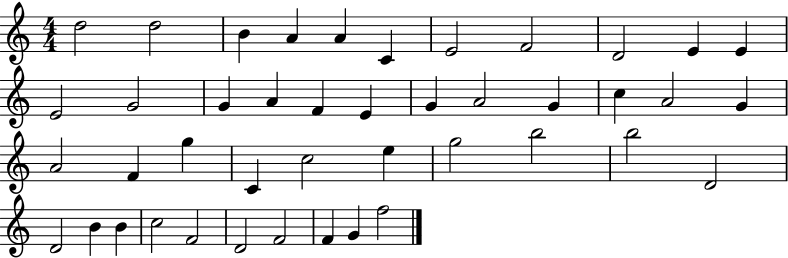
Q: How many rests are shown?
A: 0